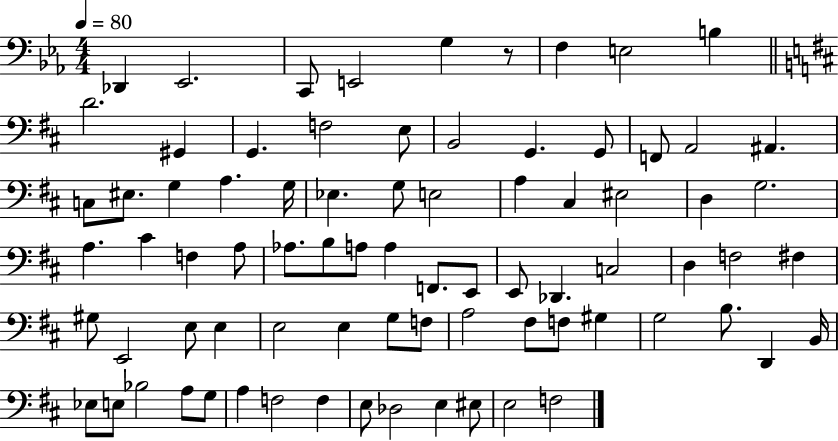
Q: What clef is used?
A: bass